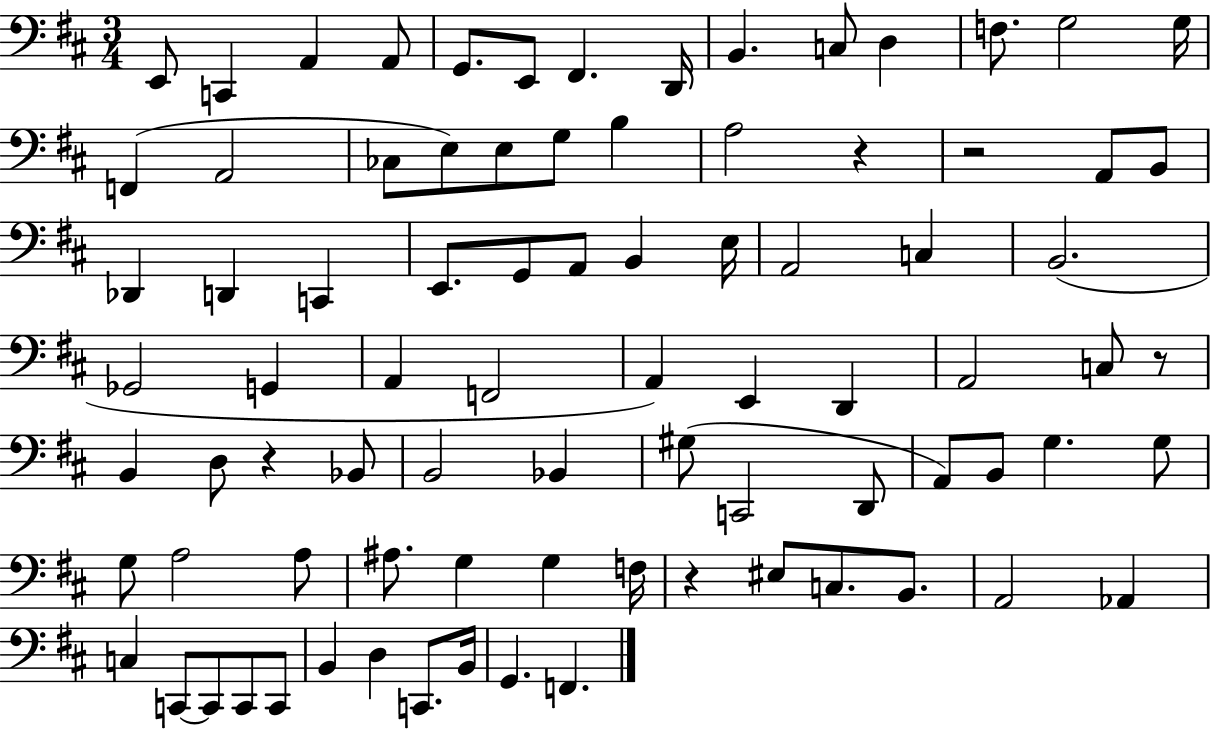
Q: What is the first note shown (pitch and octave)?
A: E2